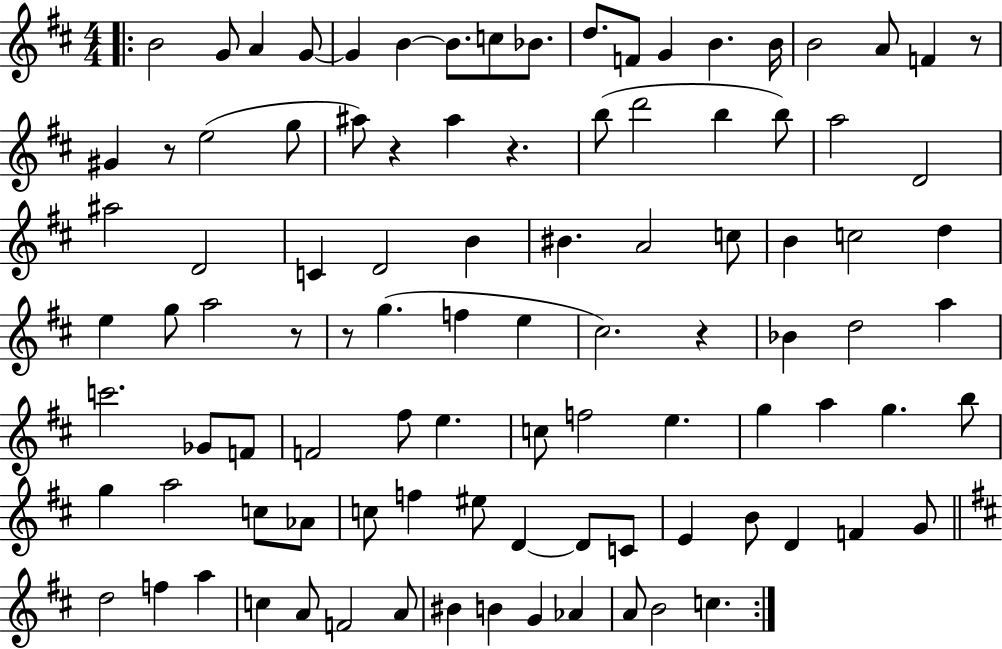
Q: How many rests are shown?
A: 7